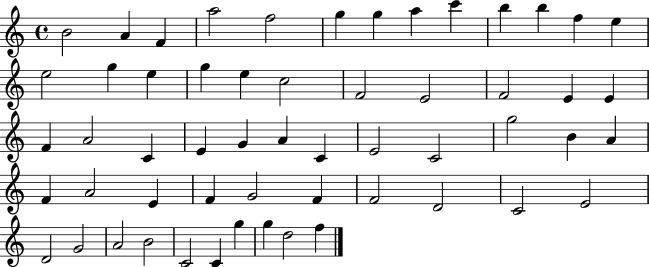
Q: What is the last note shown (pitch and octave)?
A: F5